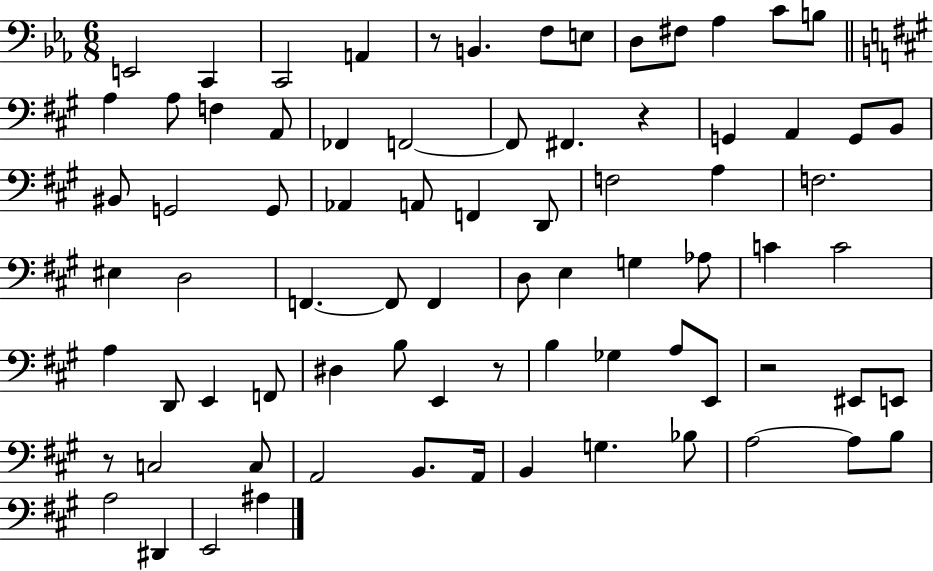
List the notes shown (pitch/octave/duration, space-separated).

E2/h C2/q C2/h A2/q R/e B2/q. F3/e E3/e D3/e F#3/e Ab3/q C4/e B3/e A3/q A3/e F3/q A2/e Fb2/q F2/h F2/e F#2/q. R/q G2/q A2/q G2/e B2/e B#2/e G2/h G2/e Ab2/q A2/e F2/q D2/e F3/h A3/q F3/h. E#3/q D3/h F2/q. F2/e F2/q D3/e E3/q G3/q Ab3/e C4/q C4/h A3/q D2/e E2/q F2/e D#3/q B3/e E2/q R/e B3/q Gb3/q A3/e E2/e R/h E#2/e E2/e R/e C3/h C3/e A2/h B2/e. A2/s B2/q G3/q. Bb3/e A3/h A3/e B3/e A3/h D#2/q E2/h A#3/q